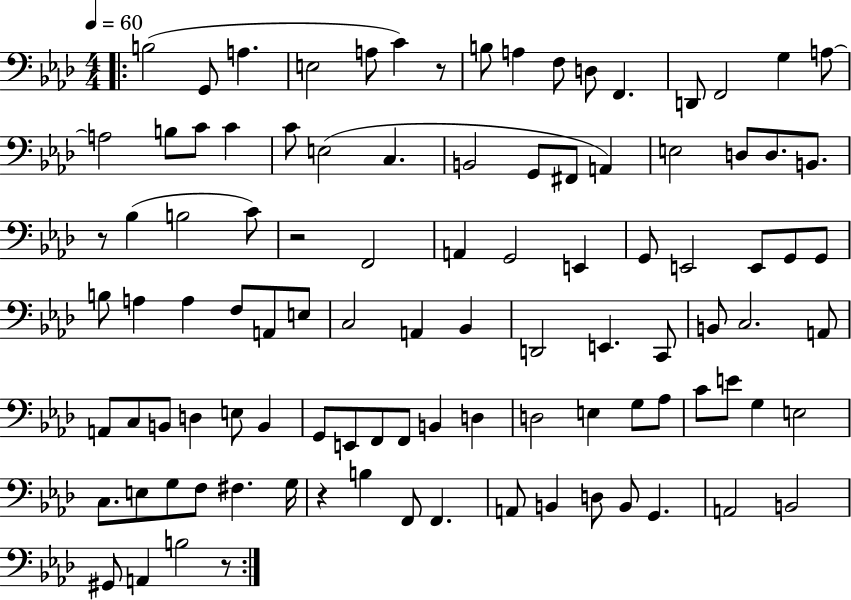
B3/h G2/e A3/q. E3/h A3/e C4/q R/e B3/e A3/q F3/e D3/e F2/q. D2/e F2/h G3/q A3/e A3/h B3/e C4/e C4/q C4/e E3/h C3/q. B2/h G2/e F#2/e A2/q E3/h D3/e D3/e. B2/e. R/e Bb3/q B3/h C4/e R/h F2/h A2/q G2/h E2/q G2/e E2/h E2/e G2/e G2/e B3/e A3/q A3/q F3/e A2/e E3/e C3/h A2/q Bb2/q D2/h E2/q. C2/e B2/e C3/h. A2/e A2/e C3/e B2/e D3/q E3/e B2/q G2/e E2/e F2/e F2/e B2/q D3/q D3/h E3/q G3/e Ab3/e C4/e E4/e G3/q E3/h C3/e. E3/e G3/e F3/e F#3/q. G3/s R/q B3/q F2/e F2/q. A2/e B2/q D3/e B2/e G2/q. A2/h B2/h G#2/e A2/q B3/h R/e